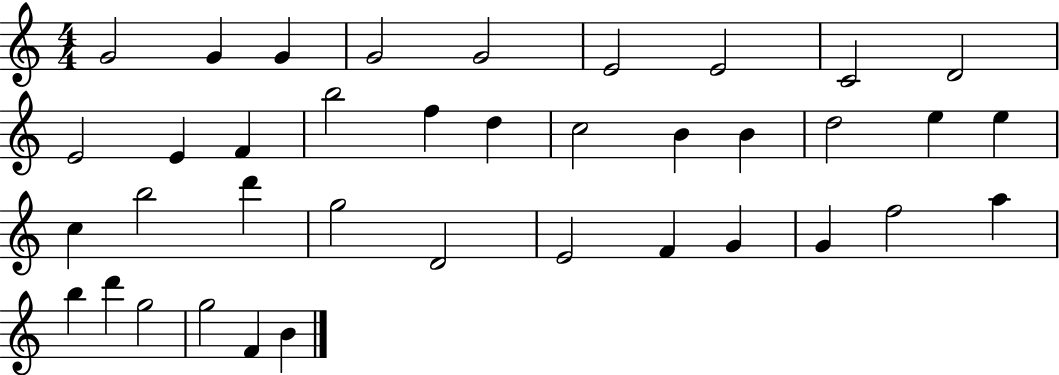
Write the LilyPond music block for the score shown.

{
  \clef treble
  \numericTimeSignature
  \time 4/4
  \key c \major
  g'2 g'4 g'4 | g'2 g'2 | e'2 e'2 | c'2 d'2 | \break e'2 e'4 f'4 | b''2 f''4 d''4 | c''2 b'4 b'4 | d''2 e''4 e''4 | \break c''4 b''2 d'''4 | g''2 d'2 | e'2 f'4 g'4 | g'4 f''2 a''4 | \break b''4 d'''4 g''2 | g''2 f'4 b'4 | \bar "|."
}